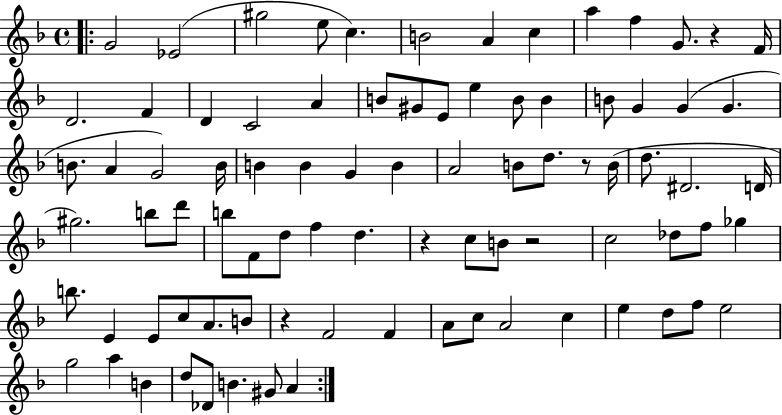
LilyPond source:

{
  \clef treble
  \time 4/4
  \defaultTimeSignature
  \key f \major
  \repeat volta 2 { \bar ".|:" g'2 ees'2( | gis''2 e''8 c''4.) | b'2 a'4 c''4 | a''4 f''4 g'8. r4 f'16 | \break d'2. f'4 | d'4 c'2 a'4 | b'8 gis'8 e'8 e''4 b'8 b'4 | b'8 g'4 g'4( g'4. | \break b'8. a'4 g'2) b'16 | b'4 b'4 g'4 b'4 | a'2 b'8 d''8. r8 b'16( | d''8. dis'2. d'16 | \break gis''2.) b''8 d'''8 | b''8 f'8 d''8 f''4 d''4. | r4 c''8 b'8 r2 | c''2 des''8 f''8 ges''4 | \break b''8. e'4 e'8 c''8 a'8. b'8 | r4 f'2 f'4 | a'8 c''8 a'2 c''4 | e''4 d''8 f''8 e''2 | \break g''2 a''4 b'4 | d''8 des'8 b'4. gis'8 a'4 | }
}